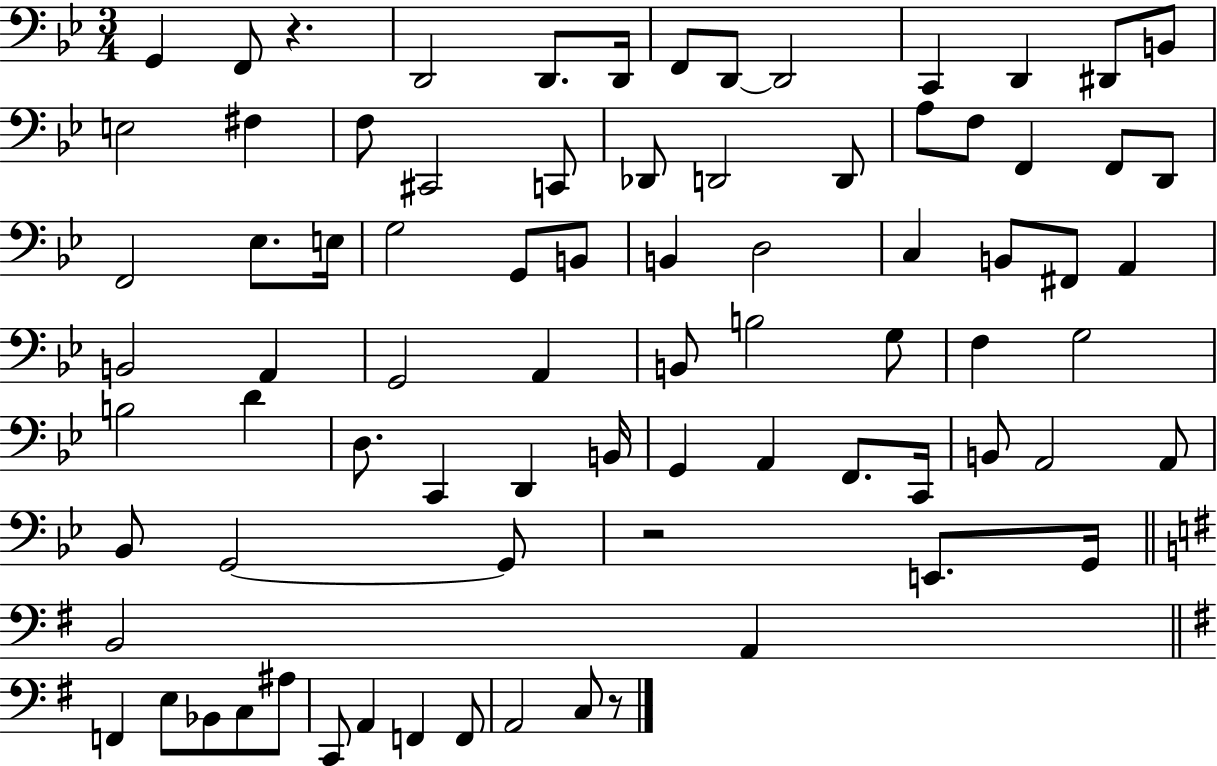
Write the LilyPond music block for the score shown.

{
  \clef bass
  \numericTimeSignature
  \time 3/4
  \key bes \major
  g,4 f,8 r4. | d,2 d,8. d,16 | f,8 d,8~ d,2 | c,4 d,4 dis,8 b,8 | \break e2 fis4 | f8 cis,2 c,8 | des,8 d,2 d,8 | a8 f8 f,4 f,8 d,8 | \break f,2 ees8. e16 | g2 g,8 b,8 | b,4 d2 | c4 b,8 fis,8 a,4 | \break b,2 a,4 | g,2 a,4 | b,8 b2 g8 | f4 g2 | \break b2 d'4 | d8. c,4 d,4 b,16 | g,4 a,4 f,8. c,16 | b,8 a,2 a,8 | \break bes,8 g,2~ g,8 | r2 e,8. g,16 | \bar "||" \break \key e \minor b,2 a,4 | \bar "||" \break \key e \minor f,4 e8 bes,8 c8 ais8 | c,8 a,4 f,4 f,8 | a,2 c8 r8 | \bar "|."
}